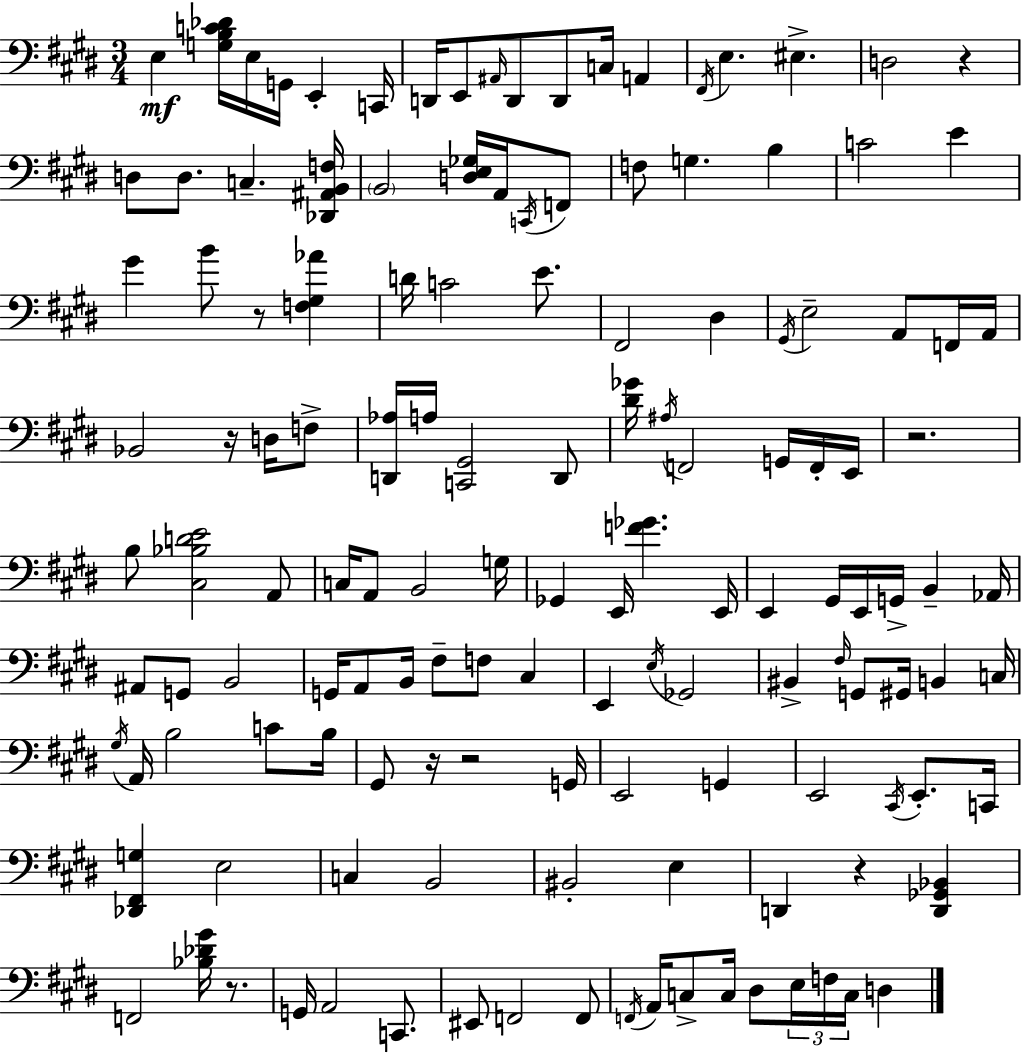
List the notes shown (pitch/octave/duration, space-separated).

E3/q [G3,B3,C4,Db4]/s E3/s G2/s E2/q C2/s D2/s E2/e {A#2/s} D2/e D2/e C3/s A2/q {F#2/s} E3/q. E#3/q. D3/h R/q D3/e D3/e. C3/q. [Db2,A#2,B2,F3]/s B2/h [D3,E3,Gb3]/s A2/s {C2/s} F2/e F3/e G3/q. B3/q C4/h E4/q G#4/q B4/e R/e [F3,G#3,Ab4]/q D4/s C4/h E4/e. F#2/h D#3/q {G#2/s} E3/h A2/e F2/s A2/s Bb2/h R/s D3/s F3/e [D2,Ab3]/s A3/s [C2,G#2]/h D2/e [D#4,Gb4]/s {A#3/s} F2/h G2/s F2/s E2/s R/h. B3/e [C#3,Bb3,D4,E4]/h A2/e C3/s A2/e B2/h G3/s Gb2/q E2/s [F4,Gb4]/q. E2/s E2/q G#2/s E2/s G2/s B2/q Ab2/s A#2/e G2/e B2/h G2/s A2/e B2/s F#3/e F3/e C#3/q E2/q {E3/s} Gb2/h B#2/q {F#3/s} G2/e G#2/s B2/q C3/s {G#3/s} A2/s B3/h C4/e B3/s G#2/e R/s R/h G2/s E2/h G2/q E2/h {C#2/s} E2/e. C2/s [Db2,F#2,G3]/q E3/h C3/q B2/h B#2/h E3/q D2/q R/q [D2,Gb2,Bb2]/q F2/h [Bb3,Db4,G#4]/s R/e. G2/s A2/h C2/e. E#2/e F2/h F2/e {F2/s} A2/s C3/e C3/s D#3/e 3(E3/s F3/s C3/s) D3/q